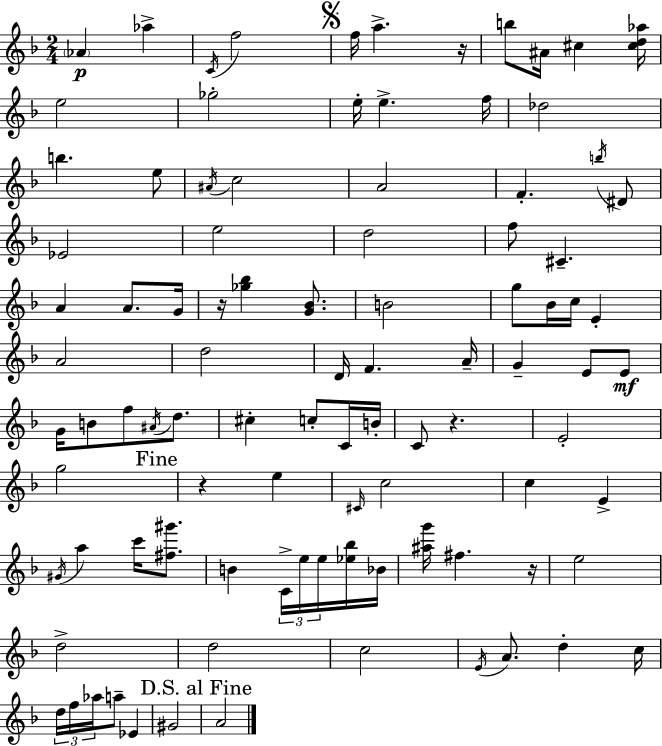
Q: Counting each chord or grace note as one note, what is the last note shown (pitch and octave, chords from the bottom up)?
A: A4